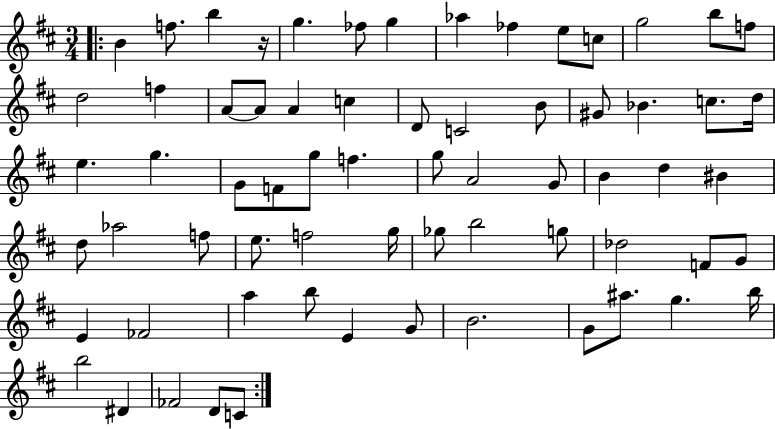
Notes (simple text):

B4/q F5/e. B5/q R/s G5/q. Fb5/e G5/q Ab5/q Fb5/q E5/e C5/e G5/h B5/e F5/e D5/h F5/q A4/e A4/e A4/q C5/q D4/e C4/h B4/e G#4/e Bb4/q. C5/e. D5/s E5/q. G5/q. G4/e F4/e G5/e F5/q. G5/e A4/h G4/e B4/q D5/q B#4/q D5/e Ab5/h F5/e E5/e. F5/h G5/s Gb5/e B5/h G5/e Db5/h F4/e G4/e E4/q Fb4/h A5/q B5/e E4/q G4/e B4/h. G4/e A#5/e. G5/q. B5/s B5/h D#4/q Fb4/h D4/e C4/e